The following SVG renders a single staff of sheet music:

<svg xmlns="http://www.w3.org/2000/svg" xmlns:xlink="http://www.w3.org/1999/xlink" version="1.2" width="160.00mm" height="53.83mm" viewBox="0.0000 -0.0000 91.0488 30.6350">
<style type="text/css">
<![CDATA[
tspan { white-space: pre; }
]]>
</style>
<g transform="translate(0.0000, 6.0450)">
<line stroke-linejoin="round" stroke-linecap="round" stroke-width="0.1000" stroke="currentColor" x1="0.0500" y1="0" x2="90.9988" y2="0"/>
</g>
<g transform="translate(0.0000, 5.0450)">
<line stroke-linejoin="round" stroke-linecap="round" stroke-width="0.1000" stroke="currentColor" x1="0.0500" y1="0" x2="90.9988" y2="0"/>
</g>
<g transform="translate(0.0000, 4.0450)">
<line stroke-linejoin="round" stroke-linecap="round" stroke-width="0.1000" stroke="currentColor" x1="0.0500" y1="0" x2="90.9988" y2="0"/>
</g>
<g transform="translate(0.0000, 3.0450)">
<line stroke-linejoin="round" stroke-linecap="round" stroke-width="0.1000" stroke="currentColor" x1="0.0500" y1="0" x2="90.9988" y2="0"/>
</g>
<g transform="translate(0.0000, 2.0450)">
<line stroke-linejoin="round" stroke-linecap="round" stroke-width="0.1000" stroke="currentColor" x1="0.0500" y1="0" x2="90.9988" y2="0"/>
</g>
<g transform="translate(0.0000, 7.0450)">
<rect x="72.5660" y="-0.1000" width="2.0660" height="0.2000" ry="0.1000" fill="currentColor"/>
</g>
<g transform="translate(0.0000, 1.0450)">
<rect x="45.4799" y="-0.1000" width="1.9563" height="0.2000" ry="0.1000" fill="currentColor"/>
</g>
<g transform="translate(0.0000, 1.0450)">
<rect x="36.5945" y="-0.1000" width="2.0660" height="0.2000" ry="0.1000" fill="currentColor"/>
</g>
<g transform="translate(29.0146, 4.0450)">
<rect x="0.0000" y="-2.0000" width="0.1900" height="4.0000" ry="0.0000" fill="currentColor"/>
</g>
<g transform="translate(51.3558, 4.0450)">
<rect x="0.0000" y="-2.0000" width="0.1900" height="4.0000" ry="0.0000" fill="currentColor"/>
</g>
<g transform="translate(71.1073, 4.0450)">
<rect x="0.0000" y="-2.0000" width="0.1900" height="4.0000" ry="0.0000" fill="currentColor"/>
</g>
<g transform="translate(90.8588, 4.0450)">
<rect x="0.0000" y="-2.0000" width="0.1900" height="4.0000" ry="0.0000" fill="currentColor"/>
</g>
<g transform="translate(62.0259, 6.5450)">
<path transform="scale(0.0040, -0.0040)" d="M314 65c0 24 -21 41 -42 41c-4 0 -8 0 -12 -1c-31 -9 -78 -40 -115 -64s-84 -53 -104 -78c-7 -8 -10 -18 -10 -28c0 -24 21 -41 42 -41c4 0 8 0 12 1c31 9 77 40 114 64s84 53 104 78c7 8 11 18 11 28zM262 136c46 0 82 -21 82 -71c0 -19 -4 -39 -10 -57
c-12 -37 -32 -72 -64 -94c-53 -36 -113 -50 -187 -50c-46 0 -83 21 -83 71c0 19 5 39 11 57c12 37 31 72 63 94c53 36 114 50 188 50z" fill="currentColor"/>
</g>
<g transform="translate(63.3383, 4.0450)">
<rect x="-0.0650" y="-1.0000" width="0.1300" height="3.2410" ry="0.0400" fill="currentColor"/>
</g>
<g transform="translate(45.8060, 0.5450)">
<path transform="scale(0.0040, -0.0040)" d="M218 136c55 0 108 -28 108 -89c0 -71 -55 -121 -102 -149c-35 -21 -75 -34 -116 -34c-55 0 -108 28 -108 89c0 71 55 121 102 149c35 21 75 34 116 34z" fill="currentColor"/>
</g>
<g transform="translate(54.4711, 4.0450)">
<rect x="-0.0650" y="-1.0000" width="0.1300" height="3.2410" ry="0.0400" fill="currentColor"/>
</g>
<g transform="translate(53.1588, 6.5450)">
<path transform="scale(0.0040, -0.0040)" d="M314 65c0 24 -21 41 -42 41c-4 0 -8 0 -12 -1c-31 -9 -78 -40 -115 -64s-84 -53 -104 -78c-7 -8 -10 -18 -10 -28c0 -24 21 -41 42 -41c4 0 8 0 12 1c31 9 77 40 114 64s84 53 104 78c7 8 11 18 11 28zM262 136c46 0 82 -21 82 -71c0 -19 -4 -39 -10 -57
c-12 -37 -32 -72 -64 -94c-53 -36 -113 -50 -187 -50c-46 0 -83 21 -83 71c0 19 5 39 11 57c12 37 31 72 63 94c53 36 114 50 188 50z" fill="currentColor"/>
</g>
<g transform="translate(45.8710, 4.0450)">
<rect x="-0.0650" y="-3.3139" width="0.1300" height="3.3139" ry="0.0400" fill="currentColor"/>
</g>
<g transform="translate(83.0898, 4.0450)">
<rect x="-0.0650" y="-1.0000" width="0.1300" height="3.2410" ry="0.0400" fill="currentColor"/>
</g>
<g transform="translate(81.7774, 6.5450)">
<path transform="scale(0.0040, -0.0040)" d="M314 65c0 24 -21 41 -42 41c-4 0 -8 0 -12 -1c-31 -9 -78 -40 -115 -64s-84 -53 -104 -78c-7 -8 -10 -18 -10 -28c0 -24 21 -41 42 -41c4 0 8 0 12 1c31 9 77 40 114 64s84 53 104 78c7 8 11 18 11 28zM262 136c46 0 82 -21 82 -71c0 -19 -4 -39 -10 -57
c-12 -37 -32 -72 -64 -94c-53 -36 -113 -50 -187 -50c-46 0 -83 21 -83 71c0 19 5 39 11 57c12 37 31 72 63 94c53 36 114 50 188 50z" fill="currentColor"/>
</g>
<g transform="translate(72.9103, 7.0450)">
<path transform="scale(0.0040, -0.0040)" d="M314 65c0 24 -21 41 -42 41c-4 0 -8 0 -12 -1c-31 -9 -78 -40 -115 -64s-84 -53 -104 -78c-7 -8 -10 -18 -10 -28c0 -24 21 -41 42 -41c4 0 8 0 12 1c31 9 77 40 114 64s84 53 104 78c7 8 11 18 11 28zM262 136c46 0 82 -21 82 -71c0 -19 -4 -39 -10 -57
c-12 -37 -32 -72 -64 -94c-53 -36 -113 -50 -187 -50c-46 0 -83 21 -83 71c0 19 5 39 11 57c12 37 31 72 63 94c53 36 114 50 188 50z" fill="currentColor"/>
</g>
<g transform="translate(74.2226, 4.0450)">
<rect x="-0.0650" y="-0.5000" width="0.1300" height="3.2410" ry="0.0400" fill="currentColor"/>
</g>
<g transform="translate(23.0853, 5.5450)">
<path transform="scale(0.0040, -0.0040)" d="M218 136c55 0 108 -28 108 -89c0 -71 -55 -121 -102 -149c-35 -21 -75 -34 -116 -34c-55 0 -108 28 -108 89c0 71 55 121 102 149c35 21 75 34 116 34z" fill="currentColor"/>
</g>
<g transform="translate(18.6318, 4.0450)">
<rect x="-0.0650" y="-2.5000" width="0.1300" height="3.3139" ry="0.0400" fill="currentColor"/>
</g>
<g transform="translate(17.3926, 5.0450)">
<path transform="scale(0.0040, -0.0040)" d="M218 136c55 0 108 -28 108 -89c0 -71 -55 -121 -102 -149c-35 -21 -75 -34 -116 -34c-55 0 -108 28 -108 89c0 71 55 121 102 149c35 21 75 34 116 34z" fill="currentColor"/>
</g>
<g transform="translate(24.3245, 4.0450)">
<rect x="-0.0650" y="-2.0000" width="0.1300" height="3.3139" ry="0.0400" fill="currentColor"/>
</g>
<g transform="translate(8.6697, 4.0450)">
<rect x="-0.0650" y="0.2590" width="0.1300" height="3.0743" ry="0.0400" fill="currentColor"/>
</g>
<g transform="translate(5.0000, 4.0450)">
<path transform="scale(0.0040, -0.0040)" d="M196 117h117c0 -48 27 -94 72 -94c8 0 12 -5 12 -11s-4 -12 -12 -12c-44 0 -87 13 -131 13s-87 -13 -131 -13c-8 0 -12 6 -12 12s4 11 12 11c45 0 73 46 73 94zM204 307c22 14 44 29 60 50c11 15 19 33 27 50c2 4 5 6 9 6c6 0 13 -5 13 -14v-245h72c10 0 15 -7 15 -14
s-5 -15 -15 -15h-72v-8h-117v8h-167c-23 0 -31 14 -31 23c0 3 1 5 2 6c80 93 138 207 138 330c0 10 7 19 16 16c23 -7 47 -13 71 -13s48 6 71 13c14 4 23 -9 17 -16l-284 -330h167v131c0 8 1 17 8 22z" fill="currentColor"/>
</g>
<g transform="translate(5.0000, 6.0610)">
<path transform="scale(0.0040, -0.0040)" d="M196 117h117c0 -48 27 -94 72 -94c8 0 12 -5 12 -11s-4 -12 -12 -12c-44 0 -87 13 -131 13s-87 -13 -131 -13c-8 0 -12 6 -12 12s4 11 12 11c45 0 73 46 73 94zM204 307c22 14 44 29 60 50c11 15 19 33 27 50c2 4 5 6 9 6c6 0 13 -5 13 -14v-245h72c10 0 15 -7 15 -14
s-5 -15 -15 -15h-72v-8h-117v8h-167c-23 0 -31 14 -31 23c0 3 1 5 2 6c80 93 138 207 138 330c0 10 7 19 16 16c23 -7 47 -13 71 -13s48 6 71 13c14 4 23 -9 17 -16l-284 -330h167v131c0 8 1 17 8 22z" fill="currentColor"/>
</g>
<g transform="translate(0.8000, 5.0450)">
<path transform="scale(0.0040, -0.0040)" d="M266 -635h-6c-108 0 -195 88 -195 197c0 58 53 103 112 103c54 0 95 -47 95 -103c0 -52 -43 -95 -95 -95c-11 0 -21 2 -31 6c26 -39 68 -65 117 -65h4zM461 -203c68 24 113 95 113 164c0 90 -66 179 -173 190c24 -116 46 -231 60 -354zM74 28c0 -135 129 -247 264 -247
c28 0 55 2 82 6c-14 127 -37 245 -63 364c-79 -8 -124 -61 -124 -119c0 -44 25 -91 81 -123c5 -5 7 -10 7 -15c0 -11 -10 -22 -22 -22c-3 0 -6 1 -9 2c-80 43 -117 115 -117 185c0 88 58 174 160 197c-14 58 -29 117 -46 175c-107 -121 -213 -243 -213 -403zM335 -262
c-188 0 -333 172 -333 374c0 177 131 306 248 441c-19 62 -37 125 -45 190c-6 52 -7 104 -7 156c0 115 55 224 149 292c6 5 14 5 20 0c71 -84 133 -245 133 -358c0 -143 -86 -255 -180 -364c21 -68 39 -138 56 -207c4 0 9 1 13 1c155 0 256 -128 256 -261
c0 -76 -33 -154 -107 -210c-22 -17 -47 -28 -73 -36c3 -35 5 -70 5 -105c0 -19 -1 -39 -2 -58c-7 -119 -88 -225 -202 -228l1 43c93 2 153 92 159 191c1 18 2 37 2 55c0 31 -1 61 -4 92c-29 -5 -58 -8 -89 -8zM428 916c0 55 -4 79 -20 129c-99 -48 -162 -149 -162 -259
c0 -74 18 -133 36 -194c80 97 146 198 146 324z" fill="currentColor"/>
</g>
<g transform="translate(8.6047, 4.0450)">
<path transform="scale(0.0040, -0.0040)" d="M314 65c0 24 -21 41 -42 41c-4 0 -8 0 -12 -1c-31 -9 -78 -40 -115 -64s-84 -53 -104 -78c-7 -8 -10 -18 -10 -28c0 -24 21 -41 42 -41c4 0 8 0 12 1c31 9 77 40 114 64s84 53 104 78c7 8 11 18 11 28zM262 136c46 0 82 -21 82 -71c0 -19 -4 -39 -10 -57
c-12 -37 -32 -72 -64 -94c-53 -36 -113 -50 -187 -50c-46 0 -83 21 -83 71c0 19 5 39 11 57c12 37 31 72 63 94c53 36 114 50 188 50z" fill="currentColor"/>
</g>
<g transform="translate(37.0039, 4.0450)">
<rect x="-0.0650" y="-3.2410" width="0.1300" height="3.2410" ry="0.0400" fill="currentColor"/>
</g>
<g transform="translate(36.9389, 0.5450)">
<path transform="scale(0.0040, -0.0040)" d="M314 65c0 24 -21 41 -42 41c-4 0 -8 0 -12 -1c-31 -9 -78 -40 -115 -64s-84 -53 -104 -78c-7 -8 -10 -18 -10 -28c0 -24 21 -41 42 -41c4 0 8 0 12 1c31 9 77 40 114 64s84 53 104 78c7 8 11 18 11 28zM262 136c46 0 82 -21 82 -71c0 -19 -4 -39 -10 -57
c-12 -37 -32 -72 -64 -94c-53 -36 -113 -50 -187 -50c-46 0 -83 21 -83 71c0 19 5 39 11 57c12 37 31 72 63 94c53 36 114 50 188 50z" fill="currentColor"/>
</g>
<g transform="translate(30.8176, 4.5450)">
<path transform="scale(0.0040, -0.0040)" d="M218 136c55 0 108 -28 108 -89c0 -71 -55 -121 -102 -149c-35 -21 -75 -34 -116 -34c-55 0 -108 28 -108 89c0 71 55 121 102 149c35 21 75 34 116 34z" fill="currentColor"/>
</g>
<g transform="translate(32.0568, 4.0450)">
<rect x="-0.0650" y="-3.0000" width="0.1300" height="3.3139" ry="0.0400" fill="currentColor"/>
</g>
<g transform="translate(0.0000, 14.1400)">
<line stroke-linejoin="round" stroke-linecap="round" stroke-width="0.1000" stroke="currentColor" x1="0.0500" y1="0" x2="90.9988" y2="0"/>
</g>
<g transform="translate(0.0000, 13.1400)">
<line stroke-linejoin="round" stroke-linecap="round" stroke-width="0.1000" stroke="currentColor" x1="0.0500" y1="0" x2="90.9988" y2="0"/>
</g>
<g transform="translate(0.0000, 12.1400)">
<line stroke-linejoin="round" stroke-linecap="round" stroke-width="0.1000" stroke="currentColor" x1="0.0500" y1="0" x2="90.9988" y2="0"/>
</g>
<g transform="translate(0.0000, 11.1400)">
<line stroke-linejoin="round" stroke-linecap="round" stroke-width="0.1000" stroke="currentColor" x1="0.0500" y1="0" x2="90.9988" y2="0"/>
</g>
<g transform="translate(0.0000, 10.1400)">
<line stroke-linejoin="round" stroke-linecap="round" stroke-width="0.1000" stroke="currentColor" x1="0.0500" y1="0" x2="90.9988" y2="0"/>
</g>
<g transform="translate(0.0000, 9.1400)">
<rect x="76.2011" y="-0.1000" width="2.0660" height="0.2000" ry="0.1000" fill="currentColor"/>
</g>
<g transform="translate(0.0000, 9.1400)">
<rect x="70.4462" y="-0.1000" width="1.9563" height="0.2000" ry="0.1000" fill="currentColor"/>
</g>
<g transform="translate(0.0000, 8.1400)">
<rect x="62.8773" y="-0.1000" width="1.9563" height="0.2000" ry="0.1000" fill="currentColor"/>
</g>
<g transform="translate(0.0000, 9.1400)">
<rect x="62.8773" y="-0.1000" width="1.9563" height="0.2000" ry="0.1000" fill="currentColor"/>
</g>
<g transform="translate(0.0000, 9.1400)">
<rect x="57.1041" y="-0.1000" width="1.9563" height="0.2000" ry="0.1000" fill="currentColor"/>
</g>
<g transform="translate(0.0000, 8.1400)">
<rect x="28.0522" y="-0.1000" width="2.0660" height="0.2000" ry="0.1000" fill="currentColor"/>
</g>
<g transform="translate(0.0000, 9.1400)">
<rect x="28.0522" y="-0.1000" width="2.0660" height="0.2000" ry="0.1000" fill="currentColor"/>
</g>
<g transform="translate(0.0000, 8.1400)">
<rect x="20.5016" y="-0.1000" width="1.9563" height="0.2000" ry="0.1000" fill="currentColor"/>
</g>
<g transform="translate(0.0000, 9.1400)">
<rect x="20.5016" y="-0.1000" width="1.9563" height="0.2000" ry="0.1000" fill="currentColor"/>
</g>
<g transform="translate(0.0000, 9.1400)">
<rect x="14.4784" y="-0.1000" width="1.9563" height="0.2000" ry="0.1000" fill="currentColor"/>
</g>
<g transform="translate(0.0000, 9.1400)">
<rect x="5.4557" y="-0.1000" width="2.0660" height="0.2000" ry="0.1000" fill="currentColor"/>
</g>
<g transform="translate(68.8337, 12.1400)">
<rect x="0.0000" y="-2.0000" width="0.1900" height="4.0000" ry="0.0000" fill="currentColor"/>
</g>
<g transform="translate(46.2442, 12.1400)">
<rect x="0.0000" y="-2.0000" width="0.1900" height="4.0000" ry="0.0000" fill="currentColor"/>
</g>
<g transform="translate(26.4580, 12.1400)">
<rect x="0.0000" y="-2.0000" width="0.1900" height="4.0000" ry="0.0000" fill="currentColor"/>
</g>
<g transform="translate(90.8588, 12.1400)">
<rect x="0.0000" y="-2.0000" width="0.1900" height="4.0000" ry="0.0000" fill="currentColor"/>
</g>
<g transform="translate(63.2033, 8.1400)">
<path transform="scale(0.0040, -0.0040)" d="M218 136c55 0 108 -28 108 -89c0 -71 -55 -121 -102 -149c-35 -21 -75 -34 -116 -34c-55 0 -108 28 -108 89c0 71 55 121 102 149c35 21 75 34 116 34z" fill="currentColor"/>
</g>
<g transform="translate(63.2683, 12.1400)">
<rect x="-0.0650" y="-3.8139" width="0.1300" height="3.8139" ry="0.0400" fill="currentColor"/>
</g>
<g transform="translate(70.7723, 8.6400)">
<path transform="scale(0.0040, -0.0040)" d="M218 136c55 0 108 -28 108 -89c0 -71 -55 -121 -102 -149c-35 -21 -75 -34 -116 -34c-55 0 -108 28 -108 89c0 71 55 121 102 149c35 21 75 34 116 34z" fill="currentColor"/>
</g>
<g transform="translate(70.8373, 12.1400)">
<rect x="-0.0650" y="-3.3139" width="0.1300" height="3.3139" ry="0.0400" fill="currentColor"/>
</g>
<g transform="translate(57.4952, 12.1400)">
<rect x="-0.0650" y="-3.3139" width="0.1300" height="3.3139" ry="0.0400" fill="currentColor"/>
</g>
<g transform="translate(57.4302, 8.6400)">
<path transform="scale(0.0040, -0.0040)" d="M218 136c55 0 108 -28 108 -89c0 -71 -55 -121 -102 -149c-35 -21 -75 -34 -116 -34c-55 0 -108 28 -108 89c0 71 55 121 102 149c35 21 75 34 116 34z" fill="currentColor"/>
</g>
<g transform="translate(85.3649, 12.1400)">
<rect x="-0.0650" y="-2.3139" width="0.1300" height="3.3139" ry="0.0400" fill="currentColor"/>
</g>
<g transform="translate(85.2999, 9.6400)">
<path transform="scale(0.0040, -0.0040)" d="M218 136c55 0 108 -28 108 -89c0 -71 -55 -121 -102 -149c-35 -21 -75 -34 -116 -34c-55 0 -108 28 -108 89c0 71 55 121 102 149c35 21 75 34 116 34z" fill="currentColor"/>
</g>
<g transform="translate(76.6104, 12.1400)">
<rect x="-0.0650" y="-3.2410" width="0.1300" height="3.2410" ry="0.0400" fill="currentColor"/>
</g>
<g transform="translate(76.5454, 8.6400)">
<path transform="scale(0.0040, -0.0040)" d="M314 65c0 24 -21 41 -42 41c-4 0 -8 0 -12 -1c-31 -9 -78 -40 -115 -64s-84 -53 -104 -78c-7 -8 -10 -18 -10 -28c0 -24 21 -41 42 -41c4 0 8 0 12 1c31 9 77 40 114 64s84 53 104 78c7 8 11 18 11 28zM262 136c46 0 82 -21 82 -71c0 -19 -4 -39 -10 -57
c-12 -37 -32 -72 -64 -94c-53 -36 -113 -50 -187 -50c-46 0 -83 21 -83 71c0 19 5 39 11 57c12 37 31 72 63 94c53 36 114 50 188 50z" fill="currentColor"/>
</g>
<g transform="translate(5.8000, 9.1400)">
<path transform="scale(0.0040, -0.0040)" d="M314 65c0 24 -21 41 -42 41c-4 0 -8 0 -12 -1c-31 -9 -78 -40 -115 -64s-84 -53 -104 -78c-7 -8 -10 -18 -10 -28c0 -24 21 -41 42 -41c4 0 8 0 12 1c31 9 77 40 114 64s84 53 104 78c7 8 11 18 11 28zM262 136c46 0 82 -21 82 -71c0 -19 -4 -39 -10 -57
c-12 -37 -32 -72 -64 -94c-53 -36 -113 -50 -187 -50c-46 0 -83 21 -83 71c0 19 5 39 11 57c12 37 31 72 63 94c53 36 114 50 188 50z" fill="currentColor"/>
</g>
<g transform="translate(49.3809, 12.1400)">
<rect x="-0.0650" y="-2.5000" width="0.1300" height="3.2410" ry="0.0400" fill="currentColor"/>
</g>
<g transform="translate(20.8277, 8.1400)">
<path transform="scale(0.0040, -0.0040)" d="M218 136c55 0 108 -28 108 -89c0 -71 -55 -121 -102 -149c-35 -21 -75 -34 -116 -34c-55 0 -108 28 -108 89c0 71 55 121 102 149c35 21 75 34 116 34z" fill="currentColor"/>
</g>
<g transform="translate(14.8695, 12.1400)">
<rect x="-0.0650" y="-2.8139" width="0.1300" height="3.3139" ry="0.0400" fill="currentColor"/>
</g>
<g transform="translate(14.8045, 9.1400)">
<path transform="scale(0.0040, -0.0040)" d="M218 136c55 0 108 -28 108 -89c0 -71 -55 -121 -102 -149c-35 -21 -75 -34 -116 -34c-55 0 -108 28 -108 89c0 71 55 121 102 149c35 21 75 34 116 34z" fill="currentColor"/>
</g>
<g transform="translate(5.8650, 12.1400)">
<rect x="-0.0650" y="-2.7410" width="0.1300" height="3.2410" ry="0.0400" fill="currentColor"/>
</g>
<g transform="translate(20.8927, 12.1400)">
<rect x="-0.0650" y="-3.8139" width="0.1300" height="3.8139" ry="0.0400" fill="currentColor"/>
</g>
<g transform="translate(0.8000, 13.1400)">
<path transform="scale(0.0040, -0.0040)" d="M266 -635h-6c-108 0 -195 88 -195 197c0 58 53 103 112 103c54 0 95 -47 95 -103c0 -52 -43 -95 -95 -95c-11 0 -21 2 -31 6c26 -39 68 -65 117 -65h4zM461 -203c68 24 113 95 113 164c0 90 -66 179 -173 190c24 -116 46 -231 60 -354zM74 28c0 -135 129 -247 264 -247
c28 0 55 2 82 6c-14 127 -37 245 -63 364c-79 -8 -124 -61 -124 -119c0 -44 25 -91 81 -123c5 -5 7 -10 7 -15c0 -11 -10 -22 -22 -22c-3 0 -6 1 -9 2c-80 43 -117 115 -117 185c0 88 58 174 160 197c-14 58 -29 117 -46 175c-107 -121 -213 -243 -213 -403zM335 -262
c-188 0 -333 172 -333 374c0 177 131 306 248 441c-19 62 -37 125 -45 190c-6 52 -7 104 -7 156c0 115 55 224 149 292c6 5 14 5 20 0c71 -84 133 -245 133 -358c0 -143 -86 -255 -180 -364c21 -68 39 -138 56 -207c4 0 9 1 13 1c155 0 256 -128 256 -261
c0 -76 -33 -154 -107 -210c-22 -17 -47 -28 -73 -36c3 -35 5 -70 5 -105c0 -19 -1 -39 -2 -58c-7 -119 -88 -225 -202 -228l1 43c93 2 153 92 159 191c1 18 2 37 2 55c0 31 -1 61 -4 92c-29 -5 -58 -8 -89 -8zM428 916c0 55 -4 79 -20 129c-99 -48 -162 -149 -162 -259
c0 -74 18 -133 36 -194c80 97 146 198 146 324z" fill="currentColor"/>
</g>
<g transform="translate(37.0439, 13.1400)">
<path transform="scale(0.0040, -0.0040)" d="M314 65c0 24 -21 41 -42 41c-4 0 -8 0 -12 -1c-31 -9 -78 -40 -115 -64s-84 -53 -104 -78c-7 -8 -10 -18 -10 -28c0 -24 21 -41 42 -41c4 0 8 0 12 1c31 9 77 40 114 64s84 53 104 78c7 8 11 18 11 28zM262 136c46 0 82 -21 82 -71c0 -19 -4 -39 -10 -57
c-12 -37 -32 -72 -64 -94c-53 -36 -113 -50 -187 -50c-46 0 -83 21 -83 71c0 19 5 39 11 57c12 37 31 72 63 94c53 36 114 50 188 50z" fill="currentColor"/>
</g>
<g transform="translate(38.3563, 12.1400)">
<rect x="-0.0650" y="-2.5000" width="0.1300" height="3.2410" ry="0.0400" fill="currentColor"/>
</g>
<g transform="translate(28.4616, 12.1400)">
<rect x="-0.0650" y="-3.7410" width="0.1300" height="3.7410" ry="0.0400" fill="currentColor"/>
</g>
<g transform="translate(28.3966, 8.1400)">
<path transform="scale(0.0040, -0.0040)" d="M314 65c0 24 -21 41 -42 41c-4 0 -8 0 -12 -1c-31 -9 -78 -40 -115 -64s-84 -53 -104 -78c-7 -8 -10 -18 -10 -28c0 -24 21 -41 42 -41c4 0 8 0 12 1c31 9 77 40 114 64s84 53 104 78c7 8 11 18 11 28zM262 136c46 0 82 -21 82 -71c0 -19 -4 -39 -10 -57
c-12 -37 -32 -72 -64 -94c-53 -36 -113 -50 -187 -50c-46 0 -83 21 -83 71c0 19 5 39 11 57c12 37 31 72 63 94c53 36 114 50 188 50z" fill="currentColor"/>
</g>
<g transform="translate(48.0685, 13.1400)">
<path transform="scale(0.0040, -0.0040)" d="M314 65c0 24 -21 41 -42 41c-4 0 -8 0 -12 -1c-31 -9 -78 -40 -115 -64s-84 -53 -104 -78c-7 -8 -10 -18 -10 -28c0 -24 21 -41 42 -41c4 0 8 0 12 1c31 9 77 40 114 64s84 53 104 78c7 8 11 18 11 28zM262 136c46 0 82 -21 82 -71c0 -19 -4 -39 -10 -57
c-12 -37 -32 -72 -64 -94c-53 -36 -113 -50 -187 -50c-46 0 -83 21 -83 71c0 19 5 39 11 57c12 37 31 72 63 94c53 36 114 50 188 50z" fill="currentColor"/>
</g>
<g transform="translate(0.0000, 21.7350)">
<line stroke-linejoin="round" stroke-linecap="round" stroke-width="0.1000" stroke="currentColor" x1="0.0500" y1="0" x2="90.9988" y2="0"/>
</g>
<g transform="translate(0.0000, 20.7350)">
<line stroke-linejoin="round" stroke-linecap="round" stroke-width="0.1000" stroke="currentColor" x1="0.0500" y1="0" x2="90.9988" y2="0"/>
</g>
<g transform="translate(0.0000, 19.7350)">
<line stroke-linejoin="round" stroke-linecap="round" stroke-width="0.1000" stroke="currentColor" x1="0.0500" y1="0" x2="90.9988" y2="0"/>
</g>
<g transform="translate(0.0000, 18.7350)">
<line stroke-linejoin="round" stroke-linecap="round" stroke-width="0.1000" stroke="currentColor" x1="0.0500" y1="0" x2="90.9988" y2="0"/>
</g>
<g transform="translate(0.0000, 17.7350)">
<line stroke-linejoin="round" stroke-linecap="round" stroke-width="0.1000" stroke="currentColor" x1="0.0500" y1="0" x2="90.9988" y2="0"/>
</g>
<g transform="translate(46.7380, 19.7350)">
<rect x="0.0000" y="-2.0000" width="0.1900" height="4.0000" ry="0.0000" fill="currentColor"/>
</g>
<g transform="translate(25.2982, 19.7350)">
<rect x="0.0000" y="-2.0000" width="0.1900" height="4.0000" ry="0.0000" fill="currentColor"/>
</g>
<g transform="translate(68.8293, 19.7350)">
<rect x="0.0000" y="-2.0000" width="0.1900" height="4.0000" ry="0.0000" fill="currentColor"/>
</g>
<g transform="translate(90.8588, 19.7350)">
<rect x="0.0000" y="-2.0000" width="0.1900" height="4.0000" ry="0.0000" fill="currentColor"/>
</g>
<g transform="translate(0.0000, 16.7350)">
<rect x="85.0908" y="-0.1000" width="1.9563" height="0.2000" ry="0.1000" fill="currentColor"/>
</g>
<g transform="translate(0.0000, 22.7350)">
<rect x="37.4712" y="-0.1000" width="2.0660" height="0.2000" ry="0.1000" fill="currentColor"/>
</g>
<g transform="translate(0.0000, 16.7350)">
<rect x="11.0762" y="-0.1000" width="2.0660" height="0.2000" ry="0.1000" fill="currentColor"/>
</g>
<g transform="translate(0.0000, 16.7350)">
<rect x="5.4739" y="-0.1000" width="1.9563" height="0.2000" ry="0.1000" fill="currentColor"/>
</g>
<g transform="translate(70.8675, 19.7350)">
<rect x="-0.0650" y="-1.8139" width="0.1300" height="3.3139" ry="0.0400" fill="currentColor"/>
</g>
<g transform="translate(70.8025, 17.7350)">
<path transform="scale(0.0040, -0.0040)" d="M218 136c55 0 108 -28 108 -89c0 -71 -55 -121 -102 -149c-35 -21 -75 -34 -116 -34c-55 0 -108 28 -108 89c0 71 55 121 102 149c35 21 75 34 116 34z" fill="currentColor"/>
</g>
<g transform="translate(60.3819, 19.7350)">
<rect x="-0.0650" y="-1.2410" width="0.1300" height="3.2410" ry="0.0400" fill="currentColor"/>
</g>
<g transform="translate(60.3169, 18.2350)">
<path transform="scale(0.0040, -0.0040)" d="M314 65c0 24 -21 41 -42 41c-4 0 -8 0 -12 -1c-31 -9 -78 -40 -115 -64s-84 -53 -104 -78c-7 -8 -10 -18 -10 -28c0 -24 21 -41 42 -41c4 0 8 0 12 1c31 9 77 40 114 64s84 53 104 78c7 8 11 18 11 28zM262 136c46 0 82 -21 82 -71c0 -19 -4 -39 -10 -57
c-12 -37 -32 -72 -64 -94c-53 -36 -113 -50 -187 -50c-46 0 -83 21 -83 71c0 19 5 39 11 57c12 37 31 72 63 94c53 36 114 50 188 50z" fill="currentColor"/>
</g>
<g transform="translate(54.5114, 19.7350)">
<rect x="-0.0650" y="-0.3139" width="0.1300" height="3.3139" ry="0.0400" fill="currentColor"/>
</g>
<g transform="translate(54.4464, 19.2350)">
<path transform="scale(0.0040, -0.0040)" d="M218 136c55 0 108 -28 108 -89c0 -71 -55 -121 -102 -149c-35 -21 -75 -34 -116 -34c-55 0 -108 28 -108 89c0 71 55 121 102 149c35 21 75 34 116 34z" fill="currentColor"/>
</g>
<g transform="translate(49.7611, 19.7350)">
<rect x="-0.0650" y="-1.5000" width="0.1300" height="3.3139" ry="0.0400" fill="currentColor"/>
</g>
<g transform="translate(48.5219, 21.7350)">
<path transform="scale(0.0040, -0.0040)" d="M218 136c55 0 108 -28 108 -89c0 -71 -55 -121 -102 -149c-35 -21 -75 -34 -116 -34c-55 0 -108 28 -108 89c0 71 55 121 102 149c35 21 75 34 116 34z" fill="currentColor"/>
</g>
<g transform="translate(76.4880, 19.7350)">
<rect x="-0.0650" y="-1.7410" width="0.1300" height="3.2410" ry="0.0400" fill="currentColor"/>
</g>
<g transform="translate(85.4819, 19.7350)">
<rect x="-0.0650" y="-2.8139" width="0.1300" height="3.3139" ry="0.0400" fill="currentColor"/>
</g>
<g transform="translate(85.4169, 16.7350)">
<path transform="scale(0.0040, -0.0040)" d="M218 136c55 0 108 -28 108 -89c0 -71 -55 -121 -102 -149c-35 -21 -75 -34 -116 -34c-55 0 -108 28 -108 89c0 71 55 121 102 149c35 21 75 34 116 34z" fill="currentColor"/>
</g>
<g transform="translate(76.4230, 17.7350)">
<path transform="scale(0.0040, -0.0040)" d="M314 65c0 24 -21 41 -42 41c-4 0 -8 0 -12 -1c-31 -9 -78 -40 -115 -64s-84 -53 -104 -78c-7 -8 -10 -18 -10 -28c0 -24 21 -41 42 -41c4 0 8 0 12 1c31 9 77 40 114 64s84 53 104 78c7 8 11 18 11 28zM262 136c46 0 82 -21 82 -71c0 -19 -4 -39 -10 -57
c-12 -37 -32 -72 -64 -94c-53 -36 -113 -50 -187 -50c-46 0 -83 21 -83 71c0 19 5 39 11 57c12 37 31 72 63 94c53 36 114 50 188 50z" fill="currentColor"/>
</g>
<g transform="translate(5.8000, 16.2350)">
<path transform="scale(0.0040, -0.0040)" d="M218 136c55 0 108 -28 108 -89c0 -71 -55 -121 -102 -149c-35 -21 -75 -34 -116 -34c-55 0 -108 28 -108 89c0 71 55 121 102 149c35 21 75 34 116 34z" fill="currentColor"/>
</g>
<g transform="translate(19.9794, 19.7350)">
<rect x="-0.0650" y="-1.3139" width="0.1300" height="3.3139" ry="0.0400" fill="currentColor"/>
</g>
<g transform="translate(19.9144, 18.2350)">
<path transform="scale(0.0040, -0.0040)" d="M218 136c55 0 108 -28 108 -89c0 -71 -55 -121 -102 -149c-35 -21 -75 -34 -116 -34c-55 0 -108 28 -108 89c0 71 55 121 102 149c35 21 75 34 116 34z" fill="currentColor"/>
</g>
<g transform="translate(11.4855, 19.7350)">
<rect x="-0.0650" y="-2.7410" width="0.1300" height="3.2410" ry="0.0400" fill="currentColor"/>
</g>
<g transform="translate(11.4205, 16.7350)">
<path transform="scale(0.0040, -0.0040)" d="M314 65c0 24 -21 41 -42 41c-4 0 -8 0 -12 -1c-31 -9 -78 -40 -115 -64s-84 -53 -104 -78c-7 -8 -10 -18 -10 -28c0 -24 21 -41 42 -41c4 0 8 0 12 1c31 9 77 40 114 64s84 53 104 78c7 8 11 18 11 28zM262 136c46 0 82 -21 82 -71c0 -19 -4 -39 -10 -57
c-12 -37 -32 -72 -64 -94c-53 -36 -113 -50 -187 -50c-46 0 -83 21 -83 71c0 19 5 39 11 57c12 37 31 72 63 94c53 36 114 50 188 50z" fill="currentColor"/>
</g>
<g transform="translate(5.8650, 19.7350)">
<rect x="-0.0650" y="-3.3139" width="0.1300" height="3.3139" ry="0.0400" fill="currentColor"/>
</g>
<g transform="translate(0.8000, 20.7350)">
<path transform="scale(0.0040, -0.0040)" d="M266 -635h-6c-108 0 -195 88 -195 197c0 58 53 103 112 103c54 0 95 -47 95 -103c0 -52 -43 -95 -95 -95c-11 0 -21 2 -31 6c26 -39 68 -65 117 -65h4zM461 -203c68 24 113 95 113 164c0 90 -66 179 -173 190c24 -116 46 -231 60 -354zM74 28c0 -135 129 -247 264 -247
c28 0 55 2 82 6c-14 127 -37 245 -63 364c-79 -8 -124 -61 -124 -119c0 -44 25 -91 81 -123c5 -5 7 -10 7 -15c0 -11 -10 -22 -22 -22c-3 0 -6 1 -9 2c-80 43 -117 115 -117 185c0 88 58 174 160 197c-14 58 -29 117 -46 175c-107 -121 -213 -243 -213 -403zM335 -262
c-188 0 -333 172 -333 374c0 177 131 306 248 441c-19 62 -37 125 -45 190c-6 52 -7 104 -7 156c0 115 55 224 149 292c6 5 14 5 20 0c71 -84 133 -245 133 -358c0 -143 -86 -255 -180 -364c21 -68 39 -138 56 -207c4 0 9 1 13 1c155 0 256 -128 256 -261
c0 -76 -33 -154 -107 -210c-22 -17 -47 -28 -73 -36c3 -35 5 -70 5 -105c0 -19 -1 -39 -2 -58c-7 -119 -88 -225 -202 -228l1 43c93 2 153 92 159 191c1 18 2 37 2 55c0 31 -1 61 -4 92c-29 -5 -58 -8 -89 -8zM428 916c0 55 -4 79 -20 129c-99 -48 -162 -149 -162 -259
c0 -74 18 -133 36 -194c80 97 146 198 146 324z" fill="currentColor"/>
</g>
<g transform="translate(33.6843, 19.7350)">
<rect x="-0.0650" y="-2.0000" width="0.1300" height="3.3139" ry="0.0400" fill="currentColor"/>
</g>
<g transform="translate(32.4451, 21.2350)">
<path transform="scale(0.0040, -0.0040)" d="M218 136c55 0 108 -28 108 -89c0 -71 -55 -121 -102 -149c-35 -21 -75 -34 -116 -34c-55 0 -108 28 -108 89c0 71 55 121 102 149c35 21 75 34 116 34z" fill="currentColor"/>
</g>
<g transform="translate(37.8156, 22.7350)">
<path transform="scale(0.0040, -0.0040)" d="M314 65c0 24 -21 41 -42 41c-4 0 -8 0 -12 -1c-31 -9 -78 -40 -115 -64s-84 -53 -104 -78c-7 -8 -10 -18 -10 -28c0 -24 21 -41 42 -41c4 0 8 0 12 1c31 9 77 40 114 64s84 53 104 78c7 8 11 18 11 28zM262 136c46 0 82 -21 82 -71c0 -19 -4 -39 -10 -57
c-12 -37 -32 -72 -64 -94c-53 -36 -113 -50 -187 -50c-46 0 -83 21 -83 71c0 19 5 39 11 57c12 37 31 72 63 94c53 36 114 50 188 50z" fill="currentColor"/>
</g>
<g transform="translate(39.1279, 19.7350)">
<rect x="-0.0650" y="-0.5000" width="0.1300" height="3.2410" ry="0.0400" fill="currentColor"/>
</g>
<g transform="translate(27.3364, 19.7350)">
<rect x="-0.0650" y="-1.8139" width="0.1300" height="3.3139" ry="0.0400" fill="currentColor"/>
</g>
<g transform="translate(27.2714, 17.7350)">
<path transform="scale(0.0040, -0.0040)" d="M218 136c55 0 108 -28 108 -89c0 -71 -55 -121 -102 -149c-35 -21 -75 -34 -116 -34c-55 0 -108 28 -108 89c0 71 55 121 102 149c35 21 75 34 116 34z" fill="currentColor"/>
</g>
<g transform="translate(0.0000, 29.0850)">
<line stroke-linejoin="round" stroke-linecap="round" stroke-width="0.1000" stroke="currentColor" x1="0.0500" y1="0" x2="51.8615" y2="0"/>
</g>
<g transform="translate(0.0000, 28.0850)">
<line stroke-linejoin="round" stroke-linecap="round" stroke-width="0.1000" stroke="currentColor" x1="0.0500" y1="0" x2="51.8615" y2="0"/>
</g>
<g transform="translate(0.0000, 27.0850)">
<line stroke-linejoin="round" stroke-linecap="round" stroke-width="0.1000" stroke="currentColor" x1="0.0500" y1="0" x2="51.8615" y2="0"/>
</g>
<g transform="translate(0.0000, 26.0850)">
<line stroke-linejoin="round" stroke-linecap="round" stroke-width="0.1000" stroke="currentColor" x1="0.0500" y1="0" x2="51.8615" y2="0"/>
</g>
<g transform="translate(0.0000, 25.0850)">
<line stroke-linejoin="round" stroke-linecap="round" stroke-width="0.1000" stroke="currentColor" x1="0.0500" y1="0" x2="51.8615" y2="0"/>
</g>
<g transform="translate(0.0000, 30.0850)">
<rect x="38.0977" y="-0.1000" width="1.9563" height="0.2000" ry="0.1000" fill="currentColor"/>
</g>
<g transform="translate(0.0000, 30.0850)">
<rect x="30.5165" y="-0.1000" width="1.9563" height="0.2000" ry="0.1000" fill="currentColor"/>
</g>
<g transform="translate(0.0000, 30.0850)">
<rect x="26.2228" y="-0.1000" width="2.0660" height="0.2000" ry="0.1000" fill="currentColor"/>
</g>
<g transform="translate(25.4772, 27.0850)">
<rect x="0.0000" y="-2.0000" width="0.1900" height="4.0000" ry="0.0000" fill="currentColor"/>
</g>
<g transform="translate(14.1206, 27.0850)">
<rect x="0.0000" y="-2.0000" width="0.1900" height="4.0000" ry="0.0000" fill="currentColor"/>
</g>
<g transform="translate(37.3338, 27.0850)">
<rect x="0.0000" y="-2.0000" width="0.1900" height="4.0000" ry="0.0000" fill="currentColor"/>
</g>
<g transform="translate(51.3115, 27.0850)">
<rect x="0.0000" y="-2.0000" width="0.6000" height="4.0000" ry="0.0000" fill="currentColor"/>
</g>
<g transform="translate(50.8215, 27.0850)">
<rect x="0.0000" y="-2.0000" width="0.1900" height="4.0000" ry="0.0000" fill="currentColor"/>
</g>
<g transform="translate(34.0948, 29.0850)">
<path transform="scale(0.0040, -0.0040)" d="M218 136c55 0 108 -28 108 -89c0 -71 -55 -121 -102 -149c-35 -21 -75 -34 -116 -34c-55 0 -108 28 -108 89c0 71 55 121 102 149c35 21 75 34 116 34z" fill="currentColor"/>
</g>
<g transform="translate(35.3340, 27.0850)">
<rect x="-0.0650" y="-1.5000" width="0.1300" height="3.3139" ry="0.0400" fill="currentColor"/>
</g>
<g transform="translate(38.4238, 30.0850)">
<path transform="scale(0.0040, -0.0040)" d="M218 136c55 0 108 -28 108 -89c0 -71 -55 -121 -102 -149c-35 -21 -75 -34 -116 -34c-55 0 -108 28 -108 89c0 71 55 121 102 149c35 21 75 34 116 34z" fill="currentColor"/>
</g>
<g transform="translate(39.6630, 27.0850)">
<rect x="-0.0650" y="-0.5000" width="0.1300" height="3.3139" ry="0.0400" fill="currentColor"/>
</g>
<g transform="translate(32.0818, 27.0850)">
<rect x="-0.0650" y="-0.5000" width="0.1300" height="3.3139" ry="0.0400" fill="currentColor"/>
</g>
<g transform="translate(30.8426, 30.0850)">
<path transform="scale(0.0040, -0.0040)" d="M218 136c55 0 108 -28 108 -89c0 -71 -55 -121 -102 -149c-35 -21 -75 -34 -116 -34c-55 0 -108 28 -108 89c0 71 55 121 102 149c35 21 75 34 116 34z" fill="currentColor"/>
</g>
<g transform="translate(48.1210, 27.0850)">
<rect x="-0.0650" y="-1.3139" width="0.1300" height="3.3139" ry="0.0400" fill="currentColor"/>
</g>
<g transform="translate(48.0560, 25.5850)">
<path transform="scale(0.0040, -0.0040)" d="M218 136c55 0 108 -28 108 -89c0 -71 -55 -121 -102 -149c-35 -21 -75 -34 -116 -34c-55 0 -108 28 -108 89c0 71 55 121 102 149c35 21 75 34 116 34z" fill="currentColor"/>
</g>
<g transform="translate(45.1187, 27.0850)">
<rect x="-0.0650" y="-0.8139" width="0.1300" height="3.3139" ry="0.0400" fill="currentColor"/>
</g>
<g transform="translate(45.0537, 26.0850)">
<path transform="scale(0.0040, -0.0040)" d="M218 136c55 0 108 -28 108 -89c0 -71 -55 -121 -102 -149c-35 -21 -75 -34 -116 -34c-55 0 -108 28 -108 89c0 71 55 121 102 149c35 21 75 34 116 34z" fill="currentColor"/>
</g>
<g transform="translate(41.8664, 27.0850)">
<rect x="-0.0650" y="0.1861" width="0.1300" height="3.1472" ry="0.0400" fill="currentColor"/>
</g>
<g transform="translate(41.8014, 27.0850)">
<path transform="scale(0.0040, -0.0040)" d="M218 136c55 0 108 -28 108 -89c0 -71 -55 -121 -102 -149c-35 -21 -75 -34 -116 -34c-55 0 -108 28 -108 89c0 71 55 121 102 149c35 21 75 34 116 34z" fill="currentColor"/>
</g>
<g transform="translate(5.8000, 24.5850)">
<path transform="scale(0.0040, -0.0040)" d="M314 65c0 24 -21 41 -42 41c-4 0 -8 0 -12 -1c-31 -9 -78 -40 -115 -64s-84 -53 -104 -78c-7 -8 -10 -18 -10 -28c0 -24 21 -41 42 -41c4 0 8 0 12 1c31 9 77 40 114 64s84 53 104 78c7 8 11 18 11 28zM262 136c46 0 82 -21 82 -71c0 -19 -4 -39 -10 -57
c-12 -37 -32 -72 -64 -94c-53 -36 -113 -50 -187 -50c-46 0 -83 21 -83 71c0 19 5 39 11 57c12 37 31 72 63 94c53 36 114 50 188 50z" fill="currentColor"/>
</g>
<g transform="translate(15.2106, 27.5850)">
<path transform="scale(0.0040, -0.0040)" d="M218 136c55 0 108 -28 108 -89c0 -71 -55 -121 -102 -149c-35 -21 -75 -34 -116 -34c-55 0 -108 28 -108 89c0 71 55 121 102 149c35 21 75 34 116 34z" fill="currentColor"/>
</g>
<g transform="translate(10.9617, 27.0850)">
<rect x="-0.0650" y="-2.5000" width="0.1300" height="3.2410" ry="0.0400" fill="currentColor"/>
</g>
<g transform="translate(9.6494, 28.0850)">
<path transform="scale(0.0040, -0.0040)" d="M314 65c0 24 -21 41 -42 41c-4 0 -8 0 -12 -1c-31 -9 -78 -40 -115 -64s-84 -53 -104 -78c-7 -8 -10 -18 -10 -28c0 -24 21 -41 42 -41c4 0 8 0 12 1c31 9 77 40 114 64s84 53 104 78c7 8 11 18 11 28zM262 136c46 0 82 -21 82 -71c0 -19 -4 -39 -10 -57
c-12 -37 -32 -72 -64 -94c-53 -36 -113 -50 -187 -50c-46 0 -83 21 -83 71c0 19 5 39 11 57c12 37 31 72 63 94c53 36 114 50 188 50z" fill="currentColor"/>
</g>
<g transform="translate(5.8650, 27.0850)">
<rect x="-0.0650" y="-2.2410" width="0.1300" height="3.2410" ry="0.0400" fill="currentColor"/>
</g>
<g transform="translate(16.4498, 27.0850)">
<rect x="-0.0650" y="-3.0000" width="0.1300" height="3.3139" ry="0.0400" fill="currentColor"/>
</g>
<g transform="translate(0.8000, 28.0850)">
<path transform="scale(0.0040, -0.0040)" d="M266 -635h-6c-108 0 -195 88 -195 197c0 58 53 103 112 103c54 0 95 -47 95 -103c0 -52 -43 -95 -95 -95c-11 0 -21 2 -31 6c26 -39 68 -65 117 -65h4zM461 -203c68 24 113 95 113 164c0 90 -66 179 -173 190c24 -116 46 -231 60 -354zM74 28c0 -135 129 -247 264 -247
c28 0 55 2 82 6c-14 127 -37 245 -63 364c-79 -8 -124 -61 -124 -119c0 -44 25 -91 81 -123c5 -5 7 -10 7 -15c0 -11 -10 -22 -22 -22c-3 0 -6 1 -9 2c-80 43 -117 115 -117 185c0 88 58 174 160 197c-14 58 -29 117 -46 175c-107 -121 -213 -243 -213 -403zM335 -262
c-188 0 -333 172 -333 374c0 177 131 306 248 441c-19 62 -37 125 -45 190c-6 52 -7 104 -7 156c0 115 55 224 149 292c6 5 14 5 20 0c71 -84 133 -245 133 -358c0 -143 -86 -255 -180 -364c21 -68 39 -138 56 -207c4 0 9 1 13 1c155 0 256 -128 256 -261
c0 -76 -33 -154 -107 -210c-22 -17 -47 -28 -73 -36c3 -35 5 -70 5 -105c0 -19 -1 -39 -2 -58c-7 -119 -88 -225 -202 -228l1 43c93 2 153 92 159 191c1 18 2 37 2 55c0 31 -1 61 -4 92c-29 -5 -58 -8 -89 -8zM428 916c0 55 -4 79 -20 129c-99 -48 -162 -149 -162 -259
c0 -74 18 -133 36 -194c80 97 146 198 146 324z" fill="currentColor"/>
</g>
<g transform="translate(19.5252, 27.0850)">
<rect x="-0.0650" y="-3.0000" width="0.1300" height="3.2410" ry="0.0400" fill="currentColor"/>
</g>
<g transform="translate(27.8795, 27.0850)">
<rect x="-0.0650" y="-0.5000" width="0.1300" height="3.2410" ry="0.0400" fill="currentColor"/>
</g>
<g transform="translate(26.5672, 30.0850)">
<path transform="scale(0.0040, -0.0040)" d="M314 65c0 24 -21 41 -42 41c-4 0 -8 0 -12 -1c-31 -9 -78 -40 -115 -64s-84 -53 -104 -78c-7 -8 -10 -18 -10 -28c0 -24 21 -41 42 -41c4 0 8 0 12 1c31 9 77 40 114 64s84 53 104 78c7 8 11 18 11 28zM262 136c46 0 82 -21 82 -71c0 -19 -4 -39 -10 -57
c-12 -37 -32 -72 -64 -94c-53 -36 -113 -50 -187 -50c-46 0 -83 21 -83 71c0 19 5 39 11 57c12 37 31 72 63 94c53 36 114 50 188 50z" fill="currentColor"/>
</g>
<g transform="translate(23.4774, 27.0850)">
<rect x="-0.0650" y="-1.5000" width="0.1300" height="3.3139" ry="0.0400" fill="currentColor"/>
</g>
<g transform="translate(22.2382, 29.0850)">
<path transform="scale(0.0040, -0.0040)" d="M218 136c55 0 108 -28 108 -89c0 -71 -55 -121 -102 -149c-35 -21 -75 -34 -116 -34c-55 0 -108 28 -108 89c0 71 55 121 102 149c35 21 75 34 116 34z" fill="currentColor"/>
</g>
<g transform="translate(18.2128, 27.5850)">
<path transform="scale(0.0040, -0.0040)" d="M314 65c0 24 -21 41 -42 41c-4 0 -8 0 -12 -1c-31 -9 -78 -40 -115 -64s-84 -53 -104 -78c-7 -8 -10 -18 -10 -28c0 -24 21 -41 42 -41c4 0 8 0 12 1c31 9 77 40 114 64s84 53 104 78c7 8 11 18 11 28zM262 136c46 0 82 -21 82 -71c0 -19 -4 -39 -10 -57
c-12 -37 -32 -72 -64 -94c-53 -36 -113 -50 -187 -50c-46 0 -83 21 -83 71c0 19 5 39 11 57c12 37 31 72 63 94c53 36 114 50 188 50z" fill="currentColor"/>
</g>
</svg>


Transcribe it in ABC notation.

X:1
T:
M:4/4
L:1/8
K:C
B4 G2 F2 | A2 b4 b2 | D4 D4 | C4 D4 |
a4 a2 c'2 | c'4 G4 | G4 b2 c'2 | b2 b4 g2 |
b2 a4 e2 | f2 F2 C4 | E2 c2 e4 | f2 f4 a2 |
g4 G4 | A2 A4 E2 | C4 C2 E2 | C2 B2 d2 e2 |]